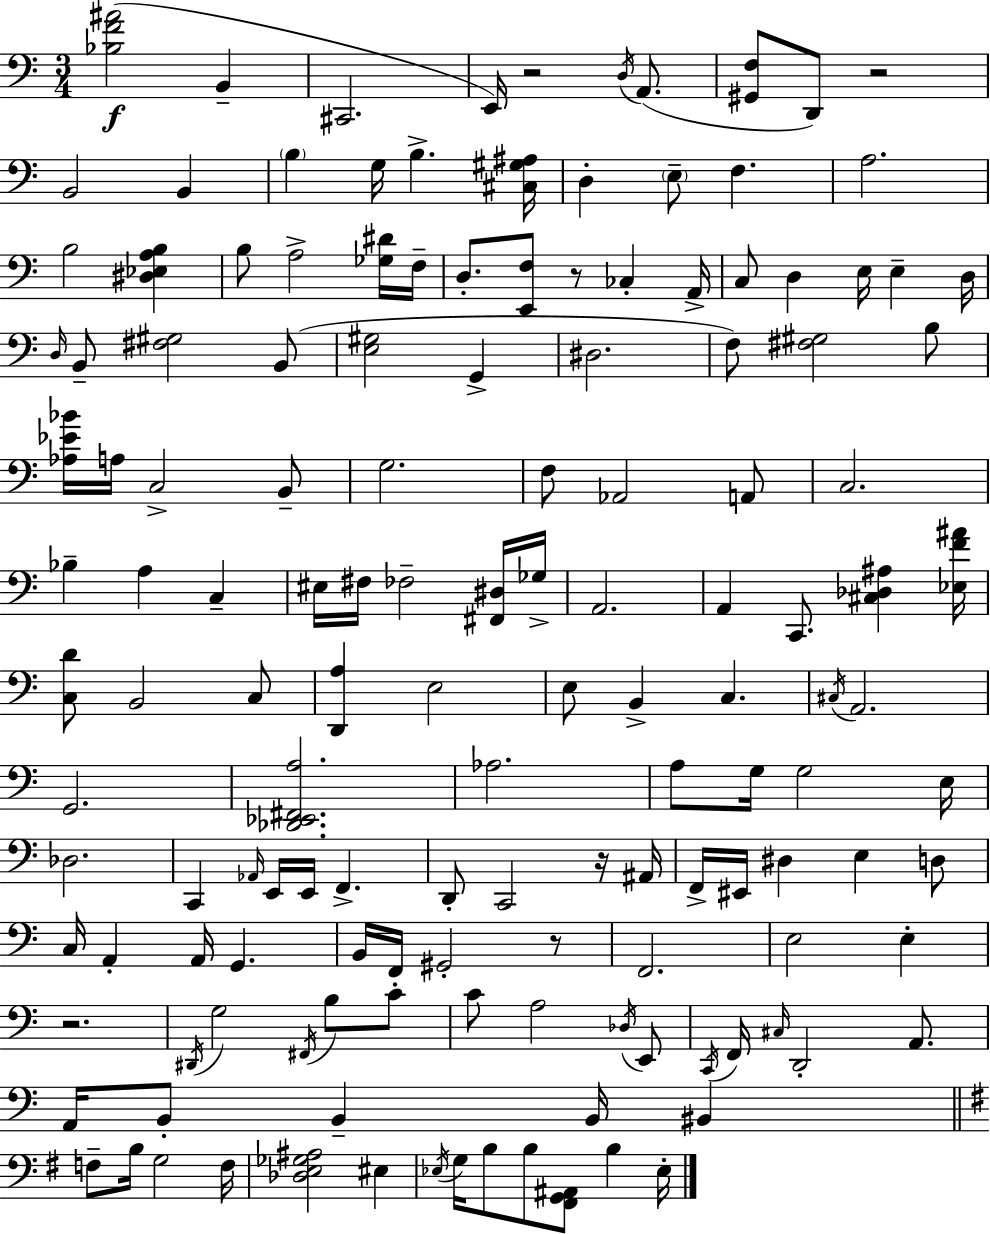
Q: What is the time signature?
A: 3/4